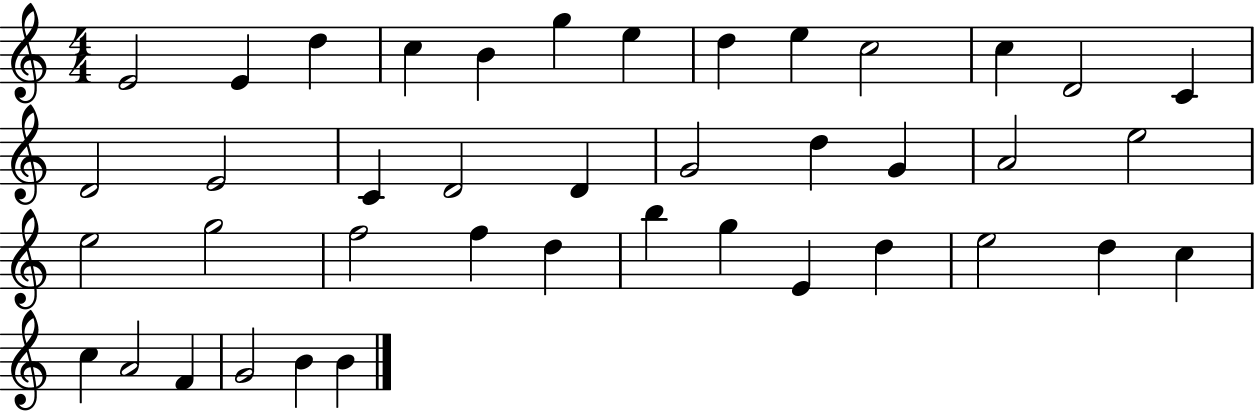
{
  \clef treble
  \numericTimeSignature
  \time 4/4
  \key c \major
  e'2 e'4 d''4 | c''4 b'4 g''4 e''4 | d''4 e''4 c''2 | c''4 d'2 c'4 | \break d'2 e'2 | c'4 d'2 d'4 | g'2 d''4 g'4 | a'2 e''2 | \break e''2 g''2 | f''2 f''4 d''4 | b''4 g''4 e'4 d''4 | e''2 d''4 c''4 | \break c''4 a'2 f'4 | g'2 b'4 b'4 | \bar "|."
}